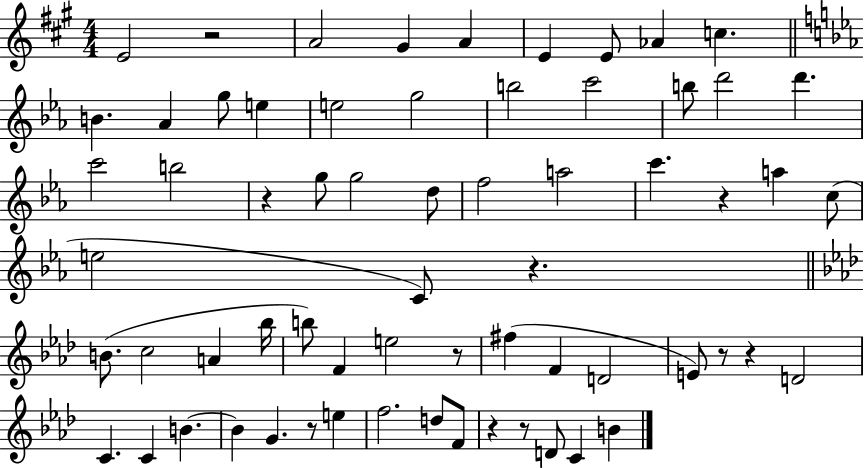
X:1
T:
M:4/4
L:1/8
K:A
E4 z4 | A4 G2 A2 | E2 E _A2 =c3 ||
K:Eb
=B3 A2 g =e2 | =e4 g4 | =b4 c'4 | =b d'4 d'3 |
c'4 =b4 | z2 g g4 d | f4 =a4 | c'3 z2 =a2 (c |
=e4 C) z3 ||
K:Ab
(=B3/2 c4 =A2 _b/2 | =b) F2 =e4 z | (^f2 =F2 =D4 | =E) z z2 =D4 |
C3 C2 =B3- | =B2 G3 z =e2 | f6 =d F | z2 z =D C2 =B2 |]